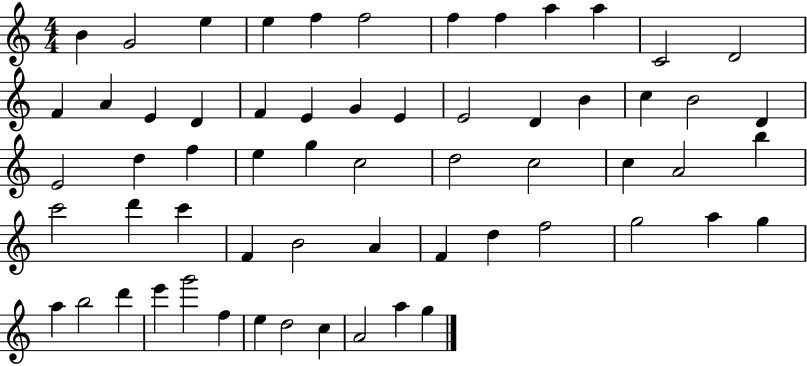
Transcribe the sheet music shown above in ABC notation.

X:1
T:
M:4/4
L:1/8
K:C
B2 G4 e2 | e2 f2 f4 | f2 f2 a2 a2 | C4 D4 |
F2 A2 E2 D2 | F2 E2 G2 E2 | E4 D2 B2 | c2 B4 D2 |
E4 d2 f2 | e2 g2 c4 | d4 c4 | c2 A4 b2 |
c'4 d'2 c'2 | F2 B4 A2 | F2 d2 f4 | g4 a2 g2 |
a2 b4 d'2 | e'2 g'4 f2 | e2 d4 c2 | A4 a2 g2 |]